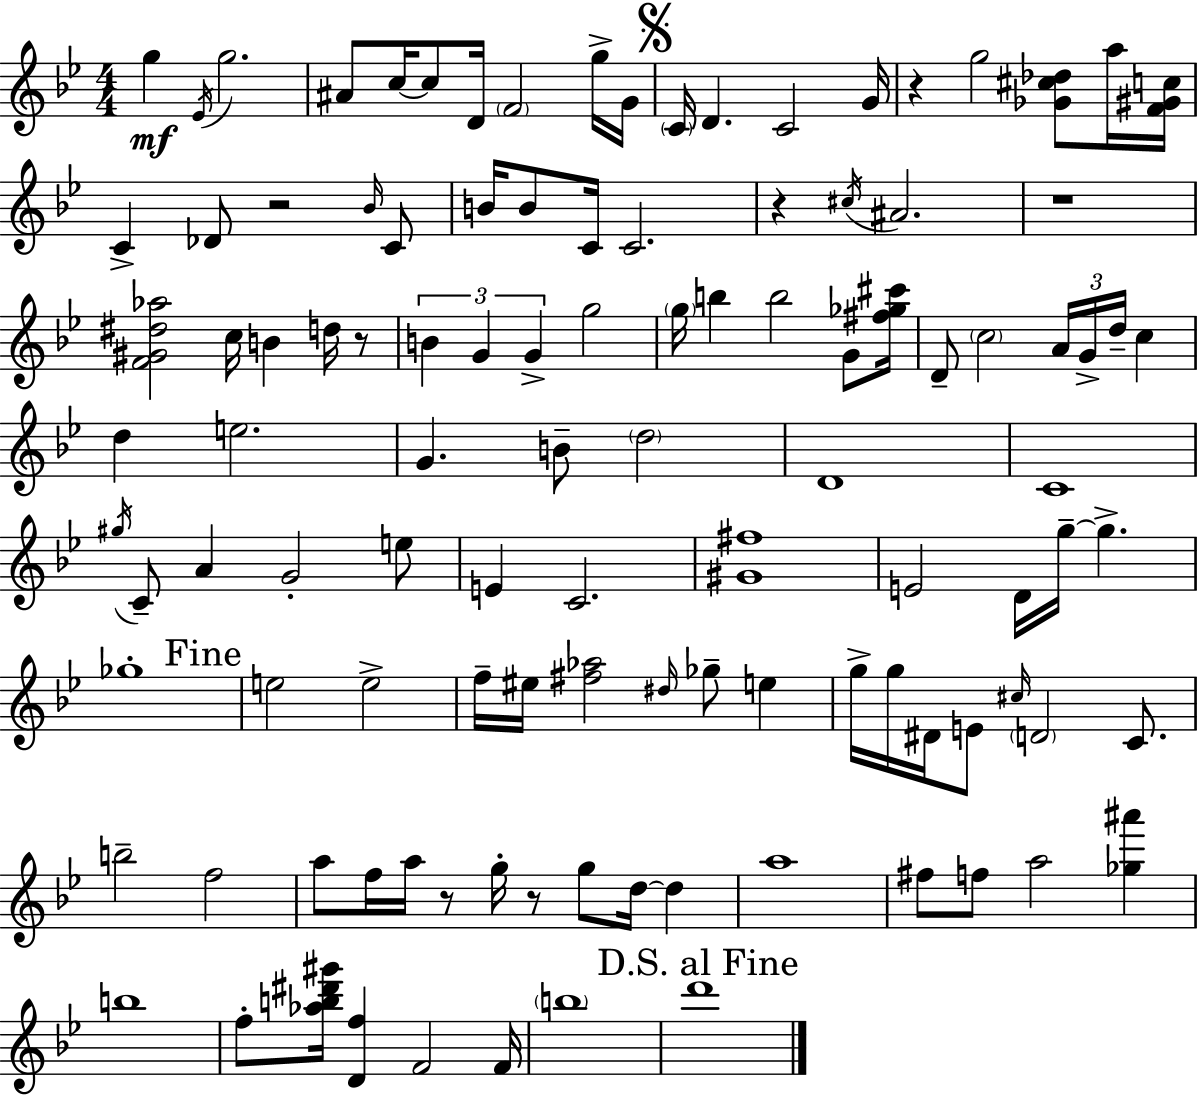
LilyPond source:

{
  \clef treble
  \numericTimeSignature
  \time 4/4
  \key g \minor
  g''4\mf \acciaccatura { ees'16 } g''2. | ais'8 c''16~ c''8 d'16 \parenthesize f'2 g''16-> g'16 | \mark \markup { \musicglyph "scripts.segno" } \parenthesize c'16 d'4. c'2 g'16 | r4 g''2 <ges' cis'' des''>8 a''16 <f' gis' c''>16 | \break c'4-> des'8 r2 \grace { bes'16 } c'8 | b'16 b'8 c'16 c'2. | r4 \acciaccatura { cis''16 } ais'2. | r1 | \break <f' gis' dis'' aes''>2 c''16 b'4 d''16 r8 | \tuplet 3/2 { b'4 g'4 g'4-> } g''2 | \parenthesize g''16 b''4 b''2 g'8 <fis'' ges'' cis'''>16 | d'8-- \parenthesize c''2 \tuplet 3/2 { a'16 g'16-> d''16-- } c''4 | \break d''4 e''2. | g'4. b'8-- \parenthesize d''2 | d'1 | c'1 | \break \acciaccatura { gis''16 } c'8-- a'4 g'2-. e''8 | e'4 c'2. | <gis' fis''>1 | e'2 d'16 g''16--~ g''4.-> | \break ges''1-. | \once \override Score.RehearsalMark.break-visibility = #begin-of-line-invisible \once \override Score.RehearsalMark.self-alignment-X = #RIGHT \mark "Fine" e''2 e''2-> | f''16-- eis''16 <fis'' aes''>2 \grace { dis''16 } ges''8-- e''4 | g''16-> g''16 dis'16 e'8 \grace { cis''16 } \parenthesize d'2 c'8. | \break b''2-- f''2 | a''8 f''16 a''16 r8 g''16-. r8 g''8 d''16~ d''4 | a''1 | fis''8 f''8 a''2 <ges'' ais'''>4 | \break b''1 | f''8-. <aes'' b'' dis''' gis'''>16 <d' f''>4 f'2 f'16 | \parenthesize b''1 | d'''1 | \break \once \override Score.RehearsalMark.break-visibility = #begin-of-line-invisible \once \override Score.RehearsalMark.self-alignment-X = #RIGHT \mark "D.S. al Fine" \bar "|."
}